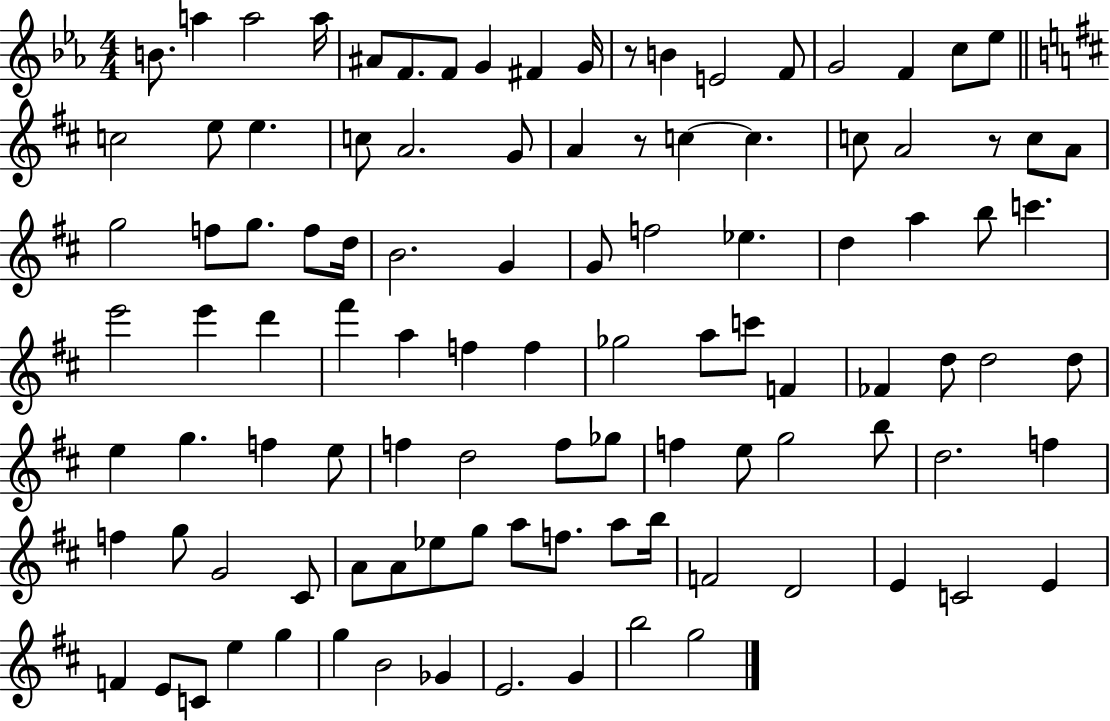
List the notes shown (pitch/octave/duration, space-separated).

B4/e. A5/q A5/h A5/s A#4/e F4/e. F4/e G4/q F#4/q G4/s R/e B4/q E4/h F4/e G4/h F4/q C5/e Eb5/e C5/h E5/e E5/q. C5/e A4/h. G4/e A4/q R/e C5/q C5/q. C5/e A4/h R/e C5/e A4/e G5/h F5/e G5/e. F5/e D5/s B4/h. G4/q G4/e F5/h Eb5/q. D5/q A5/q B5/e C6/q. E6/h E6/q D6/q F#6/q A5/q F5/q F5/q Gb5/h A5/e C6/e F4/q Fb4/q D5/e D5/h D5/e E5/q G5/q. F5/q E5/e F5/q D5/h F5/e Gb5/e F5/q E5/e G5/h B5/e D5/h. F5/q F5/q G5/e G4/h C#4/e A4/e A4/e Eb5/e G5/e A5/e F5/e. A5/e B5/s F4/h D4/h E4/q C4/h E4/q F4/q E4/e C4/e E5/q G5/q G5/q B4/h Gb4/q E4/h. G4/q B5/h G5/h